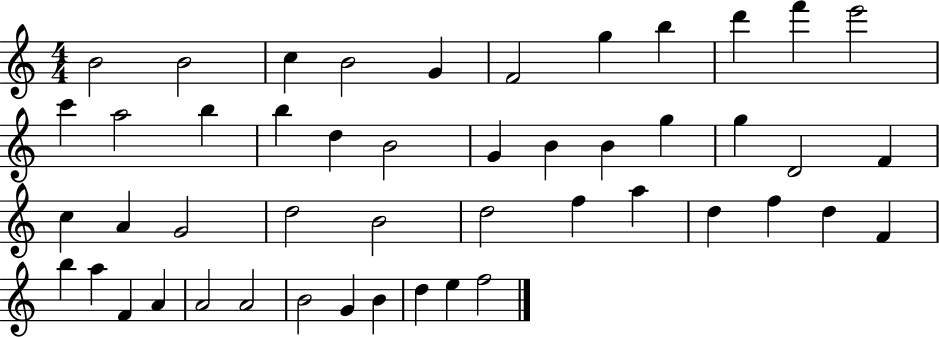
{
  \clef treble
  \numericTimeSignature
  \time 4/4
  \key c \major
  b'2 b'2 | c''4 b'2 g'4 | f'2 g''4 b''4 | d'''4 f'''4 e'''2 | \break c'''4 a''2 b''4 | b''4 d''4 b'2 | g'4 b'4 b'4 g''4 | g''4 d'2 f'4 | \break c''4 a'4 g'2 | d''2 b'2 | d''2 f''4 a''4 | d''4 f''4 d''4 f'4 | \break b''4 a''4 f'4 a'4 | a'2 a'2 | b'2 g'4 b'4 | d''4 e''4 f''2 | \break \bar "|."
}